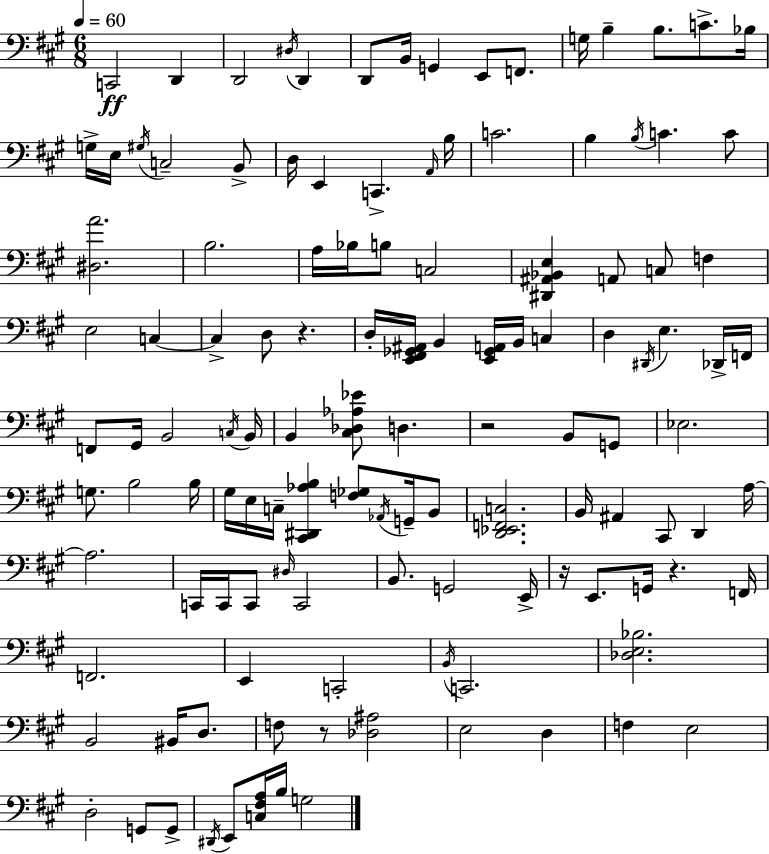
C2/h D2/q D2/h {D#3/s} D2/q D2/e B2/s G2/q E2/e F2/e. G3/s B3/q B3/e. C4/e. Bb3/s G3/s E3/s {G#3/s} C3/h B2/e D3/s E2/q C2/q. {A2/s} B3/s C4/h. B3/q {B3/s} C4/q. C4/e [D#3,A4]/h. B3/h. A3/s Bb3/s B3/e C3/h [D#2,A#2,Bb2,E3]/q A2/e C3/e F3/q E3/h C3/q C3/q D3/e R/q. D3/s [E2,F#2,Gb2,A#2]/s B2/q [E2,Gb2,A2]/s B2/s C3/q D3/q {D#2/s} E3/q. Db2/s F2/s F2/e G#2/s B2/h {C3/s} B2/s B2/q [C#3,Db3,Ab3,Eb4]/e D3/q. R/h B2/e G2/e Eb3/h. G3/e. B3/h B3/s G#3/s E3/s C3/s [C#2,D#2,Ab3,B3]/q [F3,Gb3]/e {Ab2/s} G2/s B2/e [D2,Eb2,F2,C3]/h. B2/s A#2/q C#2/e D2/q A3/s A3/h. C2/s C2/s C2/e {D#3/s} C2/h B2/e. G2/h E2/s R/s E2/e. G2/s R/q. F2/s F2/h. E2/q C2/h {B2/s} C2/h. [Db3,E3,Bb3]/h. B2/h B#2/s D3/e. F3/e R/e [Db3,A#3]/h E3/h D3/q F3/q E3/h D3/h G2/e G2/e {D#2/s} E2/e [C3,F#3,A3]/s B3/s G3/h